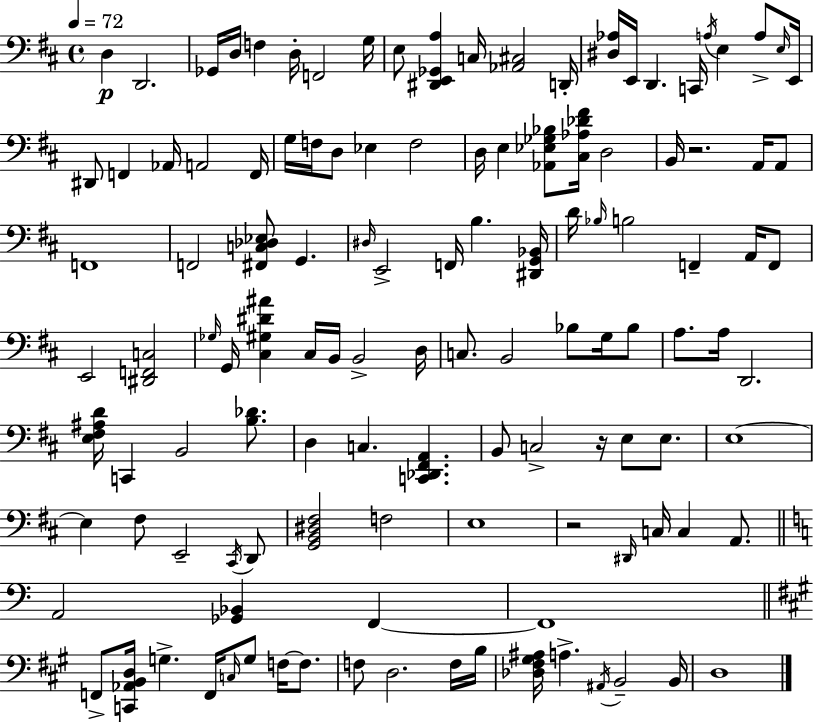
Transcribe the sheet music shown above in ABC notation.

X:1
T:
M:C
L:1/8
Q:1/4=72
K:D clef=bass
!p!D,2 D,,6 | _G,,/2 D,/2 =F,2 .D,/2 =F,,4 =G,/2 | E, [^D,,E,,_G,,A,]2 =C,/2 [_A,,^C,]4 .=D,,/2 | [^D,_A,]/2 E,,/2 =D,,3 =C,,/2 {/=A,/2} E,2 !accent!=A, {E,/2} E,,/2 |
^D,, =F,,2 _A,,/2 =A,,4 =F,,/2 | G,/2 =F,/2 D, _E,2 =F,4 | D,/2 E,2 [_A,,_E,_G,_B,] [C,_A,_DF]/2 =D,4 | B,,/2 z6 A,,/2 A,, |
=F,,8 | =F,,4 [^F,,=C,_D,_E,] G,,3 | {^D,/2} !accent!E,,4 =F,,/2 B,3 [^D,,G,,_B,,]/2 | D/2 {_B,/2} =B,4 !tenuto!=F,,2 A,,/2 =F,, |
E,,4 [^D,,=F,,=C,]4 | {_G,/2} =G,,/2 [C,^G,^D^A]2 C,/2 B,,/2 !accent!B,,4 =D,/2 | =C,3/2 B,,4 _B, G,/2 _B, | A,3/2 A,/2 D,,6 |
[E,F,^A,D]/2 =C,,2 B,,4 [B,_D]3/2 | D,2 =C,3 [=C,,_D,,F,,A,,]3 | B,, !accent!=C,4 z/2 E, E,3/2 | E,8- |
E,2 F, !tenuto!E,,4 {/C,,/2} D,, | [G,,B,,^D,F,]4 =F,4 | E,8 | z4 {^D,,/2} =C,/2 =C,2 A,,3/2 ||
K:C clef=bass
A,,4 [_G,,_B,,]2 F,,2- | F,,8 ||
K:A clef=bass
!accent!=F,, [=C,,_A,,B,,D,]/2 !accent!=G,3 =F,,/2 {=C,/2} =G, =F,/2- =F,3/2 | =F, D,6 =F,/2 B,/2 | [_D,F,G,^A,]/2 !accent!=A,3 {/^A,,/2} !tenuto!B,,4 B,,/2 | D,8 |]